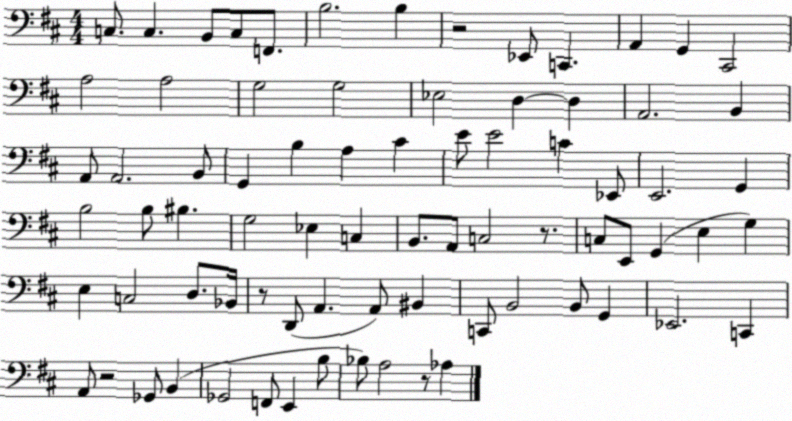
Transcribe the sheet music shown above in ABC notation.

X:1
T:
M:4/4
L:1/8
K:D clef=bass
=C,3/2 =C,3 B,, =C, =F,,3/2 | B,6 B,2 | z4 _E,, =C,,3 | A,,2 G,,2 C,,4 |
A,4 A,4 | G,4 G,4 | _E,4 D,2- D,2 | A,,6 B,,2 |
A,, A,,6 B,, | G,,2 B,2 A,2 C2 | E E4 =C2 _E,, | E,,6 G,,2 |
B,4 B, ^B,3 | G,4 _E,2 =C,2 | B,,3/2 A,, =C,4 z3/2 | =C, E,, (G,,2 E,2 G,2) |
E,2 =C,4 D,3/2 _B,,/2 | z (D,, A,,3 A,,) ^B,,2 | =C,, B,,4 B,, G,,2 | _E,,6 =C,,2 |
A,, z4 _G,, (B,,2 | _G,,4 =F,, E,,2 B, | _B,) A,4 z _A,2 |]